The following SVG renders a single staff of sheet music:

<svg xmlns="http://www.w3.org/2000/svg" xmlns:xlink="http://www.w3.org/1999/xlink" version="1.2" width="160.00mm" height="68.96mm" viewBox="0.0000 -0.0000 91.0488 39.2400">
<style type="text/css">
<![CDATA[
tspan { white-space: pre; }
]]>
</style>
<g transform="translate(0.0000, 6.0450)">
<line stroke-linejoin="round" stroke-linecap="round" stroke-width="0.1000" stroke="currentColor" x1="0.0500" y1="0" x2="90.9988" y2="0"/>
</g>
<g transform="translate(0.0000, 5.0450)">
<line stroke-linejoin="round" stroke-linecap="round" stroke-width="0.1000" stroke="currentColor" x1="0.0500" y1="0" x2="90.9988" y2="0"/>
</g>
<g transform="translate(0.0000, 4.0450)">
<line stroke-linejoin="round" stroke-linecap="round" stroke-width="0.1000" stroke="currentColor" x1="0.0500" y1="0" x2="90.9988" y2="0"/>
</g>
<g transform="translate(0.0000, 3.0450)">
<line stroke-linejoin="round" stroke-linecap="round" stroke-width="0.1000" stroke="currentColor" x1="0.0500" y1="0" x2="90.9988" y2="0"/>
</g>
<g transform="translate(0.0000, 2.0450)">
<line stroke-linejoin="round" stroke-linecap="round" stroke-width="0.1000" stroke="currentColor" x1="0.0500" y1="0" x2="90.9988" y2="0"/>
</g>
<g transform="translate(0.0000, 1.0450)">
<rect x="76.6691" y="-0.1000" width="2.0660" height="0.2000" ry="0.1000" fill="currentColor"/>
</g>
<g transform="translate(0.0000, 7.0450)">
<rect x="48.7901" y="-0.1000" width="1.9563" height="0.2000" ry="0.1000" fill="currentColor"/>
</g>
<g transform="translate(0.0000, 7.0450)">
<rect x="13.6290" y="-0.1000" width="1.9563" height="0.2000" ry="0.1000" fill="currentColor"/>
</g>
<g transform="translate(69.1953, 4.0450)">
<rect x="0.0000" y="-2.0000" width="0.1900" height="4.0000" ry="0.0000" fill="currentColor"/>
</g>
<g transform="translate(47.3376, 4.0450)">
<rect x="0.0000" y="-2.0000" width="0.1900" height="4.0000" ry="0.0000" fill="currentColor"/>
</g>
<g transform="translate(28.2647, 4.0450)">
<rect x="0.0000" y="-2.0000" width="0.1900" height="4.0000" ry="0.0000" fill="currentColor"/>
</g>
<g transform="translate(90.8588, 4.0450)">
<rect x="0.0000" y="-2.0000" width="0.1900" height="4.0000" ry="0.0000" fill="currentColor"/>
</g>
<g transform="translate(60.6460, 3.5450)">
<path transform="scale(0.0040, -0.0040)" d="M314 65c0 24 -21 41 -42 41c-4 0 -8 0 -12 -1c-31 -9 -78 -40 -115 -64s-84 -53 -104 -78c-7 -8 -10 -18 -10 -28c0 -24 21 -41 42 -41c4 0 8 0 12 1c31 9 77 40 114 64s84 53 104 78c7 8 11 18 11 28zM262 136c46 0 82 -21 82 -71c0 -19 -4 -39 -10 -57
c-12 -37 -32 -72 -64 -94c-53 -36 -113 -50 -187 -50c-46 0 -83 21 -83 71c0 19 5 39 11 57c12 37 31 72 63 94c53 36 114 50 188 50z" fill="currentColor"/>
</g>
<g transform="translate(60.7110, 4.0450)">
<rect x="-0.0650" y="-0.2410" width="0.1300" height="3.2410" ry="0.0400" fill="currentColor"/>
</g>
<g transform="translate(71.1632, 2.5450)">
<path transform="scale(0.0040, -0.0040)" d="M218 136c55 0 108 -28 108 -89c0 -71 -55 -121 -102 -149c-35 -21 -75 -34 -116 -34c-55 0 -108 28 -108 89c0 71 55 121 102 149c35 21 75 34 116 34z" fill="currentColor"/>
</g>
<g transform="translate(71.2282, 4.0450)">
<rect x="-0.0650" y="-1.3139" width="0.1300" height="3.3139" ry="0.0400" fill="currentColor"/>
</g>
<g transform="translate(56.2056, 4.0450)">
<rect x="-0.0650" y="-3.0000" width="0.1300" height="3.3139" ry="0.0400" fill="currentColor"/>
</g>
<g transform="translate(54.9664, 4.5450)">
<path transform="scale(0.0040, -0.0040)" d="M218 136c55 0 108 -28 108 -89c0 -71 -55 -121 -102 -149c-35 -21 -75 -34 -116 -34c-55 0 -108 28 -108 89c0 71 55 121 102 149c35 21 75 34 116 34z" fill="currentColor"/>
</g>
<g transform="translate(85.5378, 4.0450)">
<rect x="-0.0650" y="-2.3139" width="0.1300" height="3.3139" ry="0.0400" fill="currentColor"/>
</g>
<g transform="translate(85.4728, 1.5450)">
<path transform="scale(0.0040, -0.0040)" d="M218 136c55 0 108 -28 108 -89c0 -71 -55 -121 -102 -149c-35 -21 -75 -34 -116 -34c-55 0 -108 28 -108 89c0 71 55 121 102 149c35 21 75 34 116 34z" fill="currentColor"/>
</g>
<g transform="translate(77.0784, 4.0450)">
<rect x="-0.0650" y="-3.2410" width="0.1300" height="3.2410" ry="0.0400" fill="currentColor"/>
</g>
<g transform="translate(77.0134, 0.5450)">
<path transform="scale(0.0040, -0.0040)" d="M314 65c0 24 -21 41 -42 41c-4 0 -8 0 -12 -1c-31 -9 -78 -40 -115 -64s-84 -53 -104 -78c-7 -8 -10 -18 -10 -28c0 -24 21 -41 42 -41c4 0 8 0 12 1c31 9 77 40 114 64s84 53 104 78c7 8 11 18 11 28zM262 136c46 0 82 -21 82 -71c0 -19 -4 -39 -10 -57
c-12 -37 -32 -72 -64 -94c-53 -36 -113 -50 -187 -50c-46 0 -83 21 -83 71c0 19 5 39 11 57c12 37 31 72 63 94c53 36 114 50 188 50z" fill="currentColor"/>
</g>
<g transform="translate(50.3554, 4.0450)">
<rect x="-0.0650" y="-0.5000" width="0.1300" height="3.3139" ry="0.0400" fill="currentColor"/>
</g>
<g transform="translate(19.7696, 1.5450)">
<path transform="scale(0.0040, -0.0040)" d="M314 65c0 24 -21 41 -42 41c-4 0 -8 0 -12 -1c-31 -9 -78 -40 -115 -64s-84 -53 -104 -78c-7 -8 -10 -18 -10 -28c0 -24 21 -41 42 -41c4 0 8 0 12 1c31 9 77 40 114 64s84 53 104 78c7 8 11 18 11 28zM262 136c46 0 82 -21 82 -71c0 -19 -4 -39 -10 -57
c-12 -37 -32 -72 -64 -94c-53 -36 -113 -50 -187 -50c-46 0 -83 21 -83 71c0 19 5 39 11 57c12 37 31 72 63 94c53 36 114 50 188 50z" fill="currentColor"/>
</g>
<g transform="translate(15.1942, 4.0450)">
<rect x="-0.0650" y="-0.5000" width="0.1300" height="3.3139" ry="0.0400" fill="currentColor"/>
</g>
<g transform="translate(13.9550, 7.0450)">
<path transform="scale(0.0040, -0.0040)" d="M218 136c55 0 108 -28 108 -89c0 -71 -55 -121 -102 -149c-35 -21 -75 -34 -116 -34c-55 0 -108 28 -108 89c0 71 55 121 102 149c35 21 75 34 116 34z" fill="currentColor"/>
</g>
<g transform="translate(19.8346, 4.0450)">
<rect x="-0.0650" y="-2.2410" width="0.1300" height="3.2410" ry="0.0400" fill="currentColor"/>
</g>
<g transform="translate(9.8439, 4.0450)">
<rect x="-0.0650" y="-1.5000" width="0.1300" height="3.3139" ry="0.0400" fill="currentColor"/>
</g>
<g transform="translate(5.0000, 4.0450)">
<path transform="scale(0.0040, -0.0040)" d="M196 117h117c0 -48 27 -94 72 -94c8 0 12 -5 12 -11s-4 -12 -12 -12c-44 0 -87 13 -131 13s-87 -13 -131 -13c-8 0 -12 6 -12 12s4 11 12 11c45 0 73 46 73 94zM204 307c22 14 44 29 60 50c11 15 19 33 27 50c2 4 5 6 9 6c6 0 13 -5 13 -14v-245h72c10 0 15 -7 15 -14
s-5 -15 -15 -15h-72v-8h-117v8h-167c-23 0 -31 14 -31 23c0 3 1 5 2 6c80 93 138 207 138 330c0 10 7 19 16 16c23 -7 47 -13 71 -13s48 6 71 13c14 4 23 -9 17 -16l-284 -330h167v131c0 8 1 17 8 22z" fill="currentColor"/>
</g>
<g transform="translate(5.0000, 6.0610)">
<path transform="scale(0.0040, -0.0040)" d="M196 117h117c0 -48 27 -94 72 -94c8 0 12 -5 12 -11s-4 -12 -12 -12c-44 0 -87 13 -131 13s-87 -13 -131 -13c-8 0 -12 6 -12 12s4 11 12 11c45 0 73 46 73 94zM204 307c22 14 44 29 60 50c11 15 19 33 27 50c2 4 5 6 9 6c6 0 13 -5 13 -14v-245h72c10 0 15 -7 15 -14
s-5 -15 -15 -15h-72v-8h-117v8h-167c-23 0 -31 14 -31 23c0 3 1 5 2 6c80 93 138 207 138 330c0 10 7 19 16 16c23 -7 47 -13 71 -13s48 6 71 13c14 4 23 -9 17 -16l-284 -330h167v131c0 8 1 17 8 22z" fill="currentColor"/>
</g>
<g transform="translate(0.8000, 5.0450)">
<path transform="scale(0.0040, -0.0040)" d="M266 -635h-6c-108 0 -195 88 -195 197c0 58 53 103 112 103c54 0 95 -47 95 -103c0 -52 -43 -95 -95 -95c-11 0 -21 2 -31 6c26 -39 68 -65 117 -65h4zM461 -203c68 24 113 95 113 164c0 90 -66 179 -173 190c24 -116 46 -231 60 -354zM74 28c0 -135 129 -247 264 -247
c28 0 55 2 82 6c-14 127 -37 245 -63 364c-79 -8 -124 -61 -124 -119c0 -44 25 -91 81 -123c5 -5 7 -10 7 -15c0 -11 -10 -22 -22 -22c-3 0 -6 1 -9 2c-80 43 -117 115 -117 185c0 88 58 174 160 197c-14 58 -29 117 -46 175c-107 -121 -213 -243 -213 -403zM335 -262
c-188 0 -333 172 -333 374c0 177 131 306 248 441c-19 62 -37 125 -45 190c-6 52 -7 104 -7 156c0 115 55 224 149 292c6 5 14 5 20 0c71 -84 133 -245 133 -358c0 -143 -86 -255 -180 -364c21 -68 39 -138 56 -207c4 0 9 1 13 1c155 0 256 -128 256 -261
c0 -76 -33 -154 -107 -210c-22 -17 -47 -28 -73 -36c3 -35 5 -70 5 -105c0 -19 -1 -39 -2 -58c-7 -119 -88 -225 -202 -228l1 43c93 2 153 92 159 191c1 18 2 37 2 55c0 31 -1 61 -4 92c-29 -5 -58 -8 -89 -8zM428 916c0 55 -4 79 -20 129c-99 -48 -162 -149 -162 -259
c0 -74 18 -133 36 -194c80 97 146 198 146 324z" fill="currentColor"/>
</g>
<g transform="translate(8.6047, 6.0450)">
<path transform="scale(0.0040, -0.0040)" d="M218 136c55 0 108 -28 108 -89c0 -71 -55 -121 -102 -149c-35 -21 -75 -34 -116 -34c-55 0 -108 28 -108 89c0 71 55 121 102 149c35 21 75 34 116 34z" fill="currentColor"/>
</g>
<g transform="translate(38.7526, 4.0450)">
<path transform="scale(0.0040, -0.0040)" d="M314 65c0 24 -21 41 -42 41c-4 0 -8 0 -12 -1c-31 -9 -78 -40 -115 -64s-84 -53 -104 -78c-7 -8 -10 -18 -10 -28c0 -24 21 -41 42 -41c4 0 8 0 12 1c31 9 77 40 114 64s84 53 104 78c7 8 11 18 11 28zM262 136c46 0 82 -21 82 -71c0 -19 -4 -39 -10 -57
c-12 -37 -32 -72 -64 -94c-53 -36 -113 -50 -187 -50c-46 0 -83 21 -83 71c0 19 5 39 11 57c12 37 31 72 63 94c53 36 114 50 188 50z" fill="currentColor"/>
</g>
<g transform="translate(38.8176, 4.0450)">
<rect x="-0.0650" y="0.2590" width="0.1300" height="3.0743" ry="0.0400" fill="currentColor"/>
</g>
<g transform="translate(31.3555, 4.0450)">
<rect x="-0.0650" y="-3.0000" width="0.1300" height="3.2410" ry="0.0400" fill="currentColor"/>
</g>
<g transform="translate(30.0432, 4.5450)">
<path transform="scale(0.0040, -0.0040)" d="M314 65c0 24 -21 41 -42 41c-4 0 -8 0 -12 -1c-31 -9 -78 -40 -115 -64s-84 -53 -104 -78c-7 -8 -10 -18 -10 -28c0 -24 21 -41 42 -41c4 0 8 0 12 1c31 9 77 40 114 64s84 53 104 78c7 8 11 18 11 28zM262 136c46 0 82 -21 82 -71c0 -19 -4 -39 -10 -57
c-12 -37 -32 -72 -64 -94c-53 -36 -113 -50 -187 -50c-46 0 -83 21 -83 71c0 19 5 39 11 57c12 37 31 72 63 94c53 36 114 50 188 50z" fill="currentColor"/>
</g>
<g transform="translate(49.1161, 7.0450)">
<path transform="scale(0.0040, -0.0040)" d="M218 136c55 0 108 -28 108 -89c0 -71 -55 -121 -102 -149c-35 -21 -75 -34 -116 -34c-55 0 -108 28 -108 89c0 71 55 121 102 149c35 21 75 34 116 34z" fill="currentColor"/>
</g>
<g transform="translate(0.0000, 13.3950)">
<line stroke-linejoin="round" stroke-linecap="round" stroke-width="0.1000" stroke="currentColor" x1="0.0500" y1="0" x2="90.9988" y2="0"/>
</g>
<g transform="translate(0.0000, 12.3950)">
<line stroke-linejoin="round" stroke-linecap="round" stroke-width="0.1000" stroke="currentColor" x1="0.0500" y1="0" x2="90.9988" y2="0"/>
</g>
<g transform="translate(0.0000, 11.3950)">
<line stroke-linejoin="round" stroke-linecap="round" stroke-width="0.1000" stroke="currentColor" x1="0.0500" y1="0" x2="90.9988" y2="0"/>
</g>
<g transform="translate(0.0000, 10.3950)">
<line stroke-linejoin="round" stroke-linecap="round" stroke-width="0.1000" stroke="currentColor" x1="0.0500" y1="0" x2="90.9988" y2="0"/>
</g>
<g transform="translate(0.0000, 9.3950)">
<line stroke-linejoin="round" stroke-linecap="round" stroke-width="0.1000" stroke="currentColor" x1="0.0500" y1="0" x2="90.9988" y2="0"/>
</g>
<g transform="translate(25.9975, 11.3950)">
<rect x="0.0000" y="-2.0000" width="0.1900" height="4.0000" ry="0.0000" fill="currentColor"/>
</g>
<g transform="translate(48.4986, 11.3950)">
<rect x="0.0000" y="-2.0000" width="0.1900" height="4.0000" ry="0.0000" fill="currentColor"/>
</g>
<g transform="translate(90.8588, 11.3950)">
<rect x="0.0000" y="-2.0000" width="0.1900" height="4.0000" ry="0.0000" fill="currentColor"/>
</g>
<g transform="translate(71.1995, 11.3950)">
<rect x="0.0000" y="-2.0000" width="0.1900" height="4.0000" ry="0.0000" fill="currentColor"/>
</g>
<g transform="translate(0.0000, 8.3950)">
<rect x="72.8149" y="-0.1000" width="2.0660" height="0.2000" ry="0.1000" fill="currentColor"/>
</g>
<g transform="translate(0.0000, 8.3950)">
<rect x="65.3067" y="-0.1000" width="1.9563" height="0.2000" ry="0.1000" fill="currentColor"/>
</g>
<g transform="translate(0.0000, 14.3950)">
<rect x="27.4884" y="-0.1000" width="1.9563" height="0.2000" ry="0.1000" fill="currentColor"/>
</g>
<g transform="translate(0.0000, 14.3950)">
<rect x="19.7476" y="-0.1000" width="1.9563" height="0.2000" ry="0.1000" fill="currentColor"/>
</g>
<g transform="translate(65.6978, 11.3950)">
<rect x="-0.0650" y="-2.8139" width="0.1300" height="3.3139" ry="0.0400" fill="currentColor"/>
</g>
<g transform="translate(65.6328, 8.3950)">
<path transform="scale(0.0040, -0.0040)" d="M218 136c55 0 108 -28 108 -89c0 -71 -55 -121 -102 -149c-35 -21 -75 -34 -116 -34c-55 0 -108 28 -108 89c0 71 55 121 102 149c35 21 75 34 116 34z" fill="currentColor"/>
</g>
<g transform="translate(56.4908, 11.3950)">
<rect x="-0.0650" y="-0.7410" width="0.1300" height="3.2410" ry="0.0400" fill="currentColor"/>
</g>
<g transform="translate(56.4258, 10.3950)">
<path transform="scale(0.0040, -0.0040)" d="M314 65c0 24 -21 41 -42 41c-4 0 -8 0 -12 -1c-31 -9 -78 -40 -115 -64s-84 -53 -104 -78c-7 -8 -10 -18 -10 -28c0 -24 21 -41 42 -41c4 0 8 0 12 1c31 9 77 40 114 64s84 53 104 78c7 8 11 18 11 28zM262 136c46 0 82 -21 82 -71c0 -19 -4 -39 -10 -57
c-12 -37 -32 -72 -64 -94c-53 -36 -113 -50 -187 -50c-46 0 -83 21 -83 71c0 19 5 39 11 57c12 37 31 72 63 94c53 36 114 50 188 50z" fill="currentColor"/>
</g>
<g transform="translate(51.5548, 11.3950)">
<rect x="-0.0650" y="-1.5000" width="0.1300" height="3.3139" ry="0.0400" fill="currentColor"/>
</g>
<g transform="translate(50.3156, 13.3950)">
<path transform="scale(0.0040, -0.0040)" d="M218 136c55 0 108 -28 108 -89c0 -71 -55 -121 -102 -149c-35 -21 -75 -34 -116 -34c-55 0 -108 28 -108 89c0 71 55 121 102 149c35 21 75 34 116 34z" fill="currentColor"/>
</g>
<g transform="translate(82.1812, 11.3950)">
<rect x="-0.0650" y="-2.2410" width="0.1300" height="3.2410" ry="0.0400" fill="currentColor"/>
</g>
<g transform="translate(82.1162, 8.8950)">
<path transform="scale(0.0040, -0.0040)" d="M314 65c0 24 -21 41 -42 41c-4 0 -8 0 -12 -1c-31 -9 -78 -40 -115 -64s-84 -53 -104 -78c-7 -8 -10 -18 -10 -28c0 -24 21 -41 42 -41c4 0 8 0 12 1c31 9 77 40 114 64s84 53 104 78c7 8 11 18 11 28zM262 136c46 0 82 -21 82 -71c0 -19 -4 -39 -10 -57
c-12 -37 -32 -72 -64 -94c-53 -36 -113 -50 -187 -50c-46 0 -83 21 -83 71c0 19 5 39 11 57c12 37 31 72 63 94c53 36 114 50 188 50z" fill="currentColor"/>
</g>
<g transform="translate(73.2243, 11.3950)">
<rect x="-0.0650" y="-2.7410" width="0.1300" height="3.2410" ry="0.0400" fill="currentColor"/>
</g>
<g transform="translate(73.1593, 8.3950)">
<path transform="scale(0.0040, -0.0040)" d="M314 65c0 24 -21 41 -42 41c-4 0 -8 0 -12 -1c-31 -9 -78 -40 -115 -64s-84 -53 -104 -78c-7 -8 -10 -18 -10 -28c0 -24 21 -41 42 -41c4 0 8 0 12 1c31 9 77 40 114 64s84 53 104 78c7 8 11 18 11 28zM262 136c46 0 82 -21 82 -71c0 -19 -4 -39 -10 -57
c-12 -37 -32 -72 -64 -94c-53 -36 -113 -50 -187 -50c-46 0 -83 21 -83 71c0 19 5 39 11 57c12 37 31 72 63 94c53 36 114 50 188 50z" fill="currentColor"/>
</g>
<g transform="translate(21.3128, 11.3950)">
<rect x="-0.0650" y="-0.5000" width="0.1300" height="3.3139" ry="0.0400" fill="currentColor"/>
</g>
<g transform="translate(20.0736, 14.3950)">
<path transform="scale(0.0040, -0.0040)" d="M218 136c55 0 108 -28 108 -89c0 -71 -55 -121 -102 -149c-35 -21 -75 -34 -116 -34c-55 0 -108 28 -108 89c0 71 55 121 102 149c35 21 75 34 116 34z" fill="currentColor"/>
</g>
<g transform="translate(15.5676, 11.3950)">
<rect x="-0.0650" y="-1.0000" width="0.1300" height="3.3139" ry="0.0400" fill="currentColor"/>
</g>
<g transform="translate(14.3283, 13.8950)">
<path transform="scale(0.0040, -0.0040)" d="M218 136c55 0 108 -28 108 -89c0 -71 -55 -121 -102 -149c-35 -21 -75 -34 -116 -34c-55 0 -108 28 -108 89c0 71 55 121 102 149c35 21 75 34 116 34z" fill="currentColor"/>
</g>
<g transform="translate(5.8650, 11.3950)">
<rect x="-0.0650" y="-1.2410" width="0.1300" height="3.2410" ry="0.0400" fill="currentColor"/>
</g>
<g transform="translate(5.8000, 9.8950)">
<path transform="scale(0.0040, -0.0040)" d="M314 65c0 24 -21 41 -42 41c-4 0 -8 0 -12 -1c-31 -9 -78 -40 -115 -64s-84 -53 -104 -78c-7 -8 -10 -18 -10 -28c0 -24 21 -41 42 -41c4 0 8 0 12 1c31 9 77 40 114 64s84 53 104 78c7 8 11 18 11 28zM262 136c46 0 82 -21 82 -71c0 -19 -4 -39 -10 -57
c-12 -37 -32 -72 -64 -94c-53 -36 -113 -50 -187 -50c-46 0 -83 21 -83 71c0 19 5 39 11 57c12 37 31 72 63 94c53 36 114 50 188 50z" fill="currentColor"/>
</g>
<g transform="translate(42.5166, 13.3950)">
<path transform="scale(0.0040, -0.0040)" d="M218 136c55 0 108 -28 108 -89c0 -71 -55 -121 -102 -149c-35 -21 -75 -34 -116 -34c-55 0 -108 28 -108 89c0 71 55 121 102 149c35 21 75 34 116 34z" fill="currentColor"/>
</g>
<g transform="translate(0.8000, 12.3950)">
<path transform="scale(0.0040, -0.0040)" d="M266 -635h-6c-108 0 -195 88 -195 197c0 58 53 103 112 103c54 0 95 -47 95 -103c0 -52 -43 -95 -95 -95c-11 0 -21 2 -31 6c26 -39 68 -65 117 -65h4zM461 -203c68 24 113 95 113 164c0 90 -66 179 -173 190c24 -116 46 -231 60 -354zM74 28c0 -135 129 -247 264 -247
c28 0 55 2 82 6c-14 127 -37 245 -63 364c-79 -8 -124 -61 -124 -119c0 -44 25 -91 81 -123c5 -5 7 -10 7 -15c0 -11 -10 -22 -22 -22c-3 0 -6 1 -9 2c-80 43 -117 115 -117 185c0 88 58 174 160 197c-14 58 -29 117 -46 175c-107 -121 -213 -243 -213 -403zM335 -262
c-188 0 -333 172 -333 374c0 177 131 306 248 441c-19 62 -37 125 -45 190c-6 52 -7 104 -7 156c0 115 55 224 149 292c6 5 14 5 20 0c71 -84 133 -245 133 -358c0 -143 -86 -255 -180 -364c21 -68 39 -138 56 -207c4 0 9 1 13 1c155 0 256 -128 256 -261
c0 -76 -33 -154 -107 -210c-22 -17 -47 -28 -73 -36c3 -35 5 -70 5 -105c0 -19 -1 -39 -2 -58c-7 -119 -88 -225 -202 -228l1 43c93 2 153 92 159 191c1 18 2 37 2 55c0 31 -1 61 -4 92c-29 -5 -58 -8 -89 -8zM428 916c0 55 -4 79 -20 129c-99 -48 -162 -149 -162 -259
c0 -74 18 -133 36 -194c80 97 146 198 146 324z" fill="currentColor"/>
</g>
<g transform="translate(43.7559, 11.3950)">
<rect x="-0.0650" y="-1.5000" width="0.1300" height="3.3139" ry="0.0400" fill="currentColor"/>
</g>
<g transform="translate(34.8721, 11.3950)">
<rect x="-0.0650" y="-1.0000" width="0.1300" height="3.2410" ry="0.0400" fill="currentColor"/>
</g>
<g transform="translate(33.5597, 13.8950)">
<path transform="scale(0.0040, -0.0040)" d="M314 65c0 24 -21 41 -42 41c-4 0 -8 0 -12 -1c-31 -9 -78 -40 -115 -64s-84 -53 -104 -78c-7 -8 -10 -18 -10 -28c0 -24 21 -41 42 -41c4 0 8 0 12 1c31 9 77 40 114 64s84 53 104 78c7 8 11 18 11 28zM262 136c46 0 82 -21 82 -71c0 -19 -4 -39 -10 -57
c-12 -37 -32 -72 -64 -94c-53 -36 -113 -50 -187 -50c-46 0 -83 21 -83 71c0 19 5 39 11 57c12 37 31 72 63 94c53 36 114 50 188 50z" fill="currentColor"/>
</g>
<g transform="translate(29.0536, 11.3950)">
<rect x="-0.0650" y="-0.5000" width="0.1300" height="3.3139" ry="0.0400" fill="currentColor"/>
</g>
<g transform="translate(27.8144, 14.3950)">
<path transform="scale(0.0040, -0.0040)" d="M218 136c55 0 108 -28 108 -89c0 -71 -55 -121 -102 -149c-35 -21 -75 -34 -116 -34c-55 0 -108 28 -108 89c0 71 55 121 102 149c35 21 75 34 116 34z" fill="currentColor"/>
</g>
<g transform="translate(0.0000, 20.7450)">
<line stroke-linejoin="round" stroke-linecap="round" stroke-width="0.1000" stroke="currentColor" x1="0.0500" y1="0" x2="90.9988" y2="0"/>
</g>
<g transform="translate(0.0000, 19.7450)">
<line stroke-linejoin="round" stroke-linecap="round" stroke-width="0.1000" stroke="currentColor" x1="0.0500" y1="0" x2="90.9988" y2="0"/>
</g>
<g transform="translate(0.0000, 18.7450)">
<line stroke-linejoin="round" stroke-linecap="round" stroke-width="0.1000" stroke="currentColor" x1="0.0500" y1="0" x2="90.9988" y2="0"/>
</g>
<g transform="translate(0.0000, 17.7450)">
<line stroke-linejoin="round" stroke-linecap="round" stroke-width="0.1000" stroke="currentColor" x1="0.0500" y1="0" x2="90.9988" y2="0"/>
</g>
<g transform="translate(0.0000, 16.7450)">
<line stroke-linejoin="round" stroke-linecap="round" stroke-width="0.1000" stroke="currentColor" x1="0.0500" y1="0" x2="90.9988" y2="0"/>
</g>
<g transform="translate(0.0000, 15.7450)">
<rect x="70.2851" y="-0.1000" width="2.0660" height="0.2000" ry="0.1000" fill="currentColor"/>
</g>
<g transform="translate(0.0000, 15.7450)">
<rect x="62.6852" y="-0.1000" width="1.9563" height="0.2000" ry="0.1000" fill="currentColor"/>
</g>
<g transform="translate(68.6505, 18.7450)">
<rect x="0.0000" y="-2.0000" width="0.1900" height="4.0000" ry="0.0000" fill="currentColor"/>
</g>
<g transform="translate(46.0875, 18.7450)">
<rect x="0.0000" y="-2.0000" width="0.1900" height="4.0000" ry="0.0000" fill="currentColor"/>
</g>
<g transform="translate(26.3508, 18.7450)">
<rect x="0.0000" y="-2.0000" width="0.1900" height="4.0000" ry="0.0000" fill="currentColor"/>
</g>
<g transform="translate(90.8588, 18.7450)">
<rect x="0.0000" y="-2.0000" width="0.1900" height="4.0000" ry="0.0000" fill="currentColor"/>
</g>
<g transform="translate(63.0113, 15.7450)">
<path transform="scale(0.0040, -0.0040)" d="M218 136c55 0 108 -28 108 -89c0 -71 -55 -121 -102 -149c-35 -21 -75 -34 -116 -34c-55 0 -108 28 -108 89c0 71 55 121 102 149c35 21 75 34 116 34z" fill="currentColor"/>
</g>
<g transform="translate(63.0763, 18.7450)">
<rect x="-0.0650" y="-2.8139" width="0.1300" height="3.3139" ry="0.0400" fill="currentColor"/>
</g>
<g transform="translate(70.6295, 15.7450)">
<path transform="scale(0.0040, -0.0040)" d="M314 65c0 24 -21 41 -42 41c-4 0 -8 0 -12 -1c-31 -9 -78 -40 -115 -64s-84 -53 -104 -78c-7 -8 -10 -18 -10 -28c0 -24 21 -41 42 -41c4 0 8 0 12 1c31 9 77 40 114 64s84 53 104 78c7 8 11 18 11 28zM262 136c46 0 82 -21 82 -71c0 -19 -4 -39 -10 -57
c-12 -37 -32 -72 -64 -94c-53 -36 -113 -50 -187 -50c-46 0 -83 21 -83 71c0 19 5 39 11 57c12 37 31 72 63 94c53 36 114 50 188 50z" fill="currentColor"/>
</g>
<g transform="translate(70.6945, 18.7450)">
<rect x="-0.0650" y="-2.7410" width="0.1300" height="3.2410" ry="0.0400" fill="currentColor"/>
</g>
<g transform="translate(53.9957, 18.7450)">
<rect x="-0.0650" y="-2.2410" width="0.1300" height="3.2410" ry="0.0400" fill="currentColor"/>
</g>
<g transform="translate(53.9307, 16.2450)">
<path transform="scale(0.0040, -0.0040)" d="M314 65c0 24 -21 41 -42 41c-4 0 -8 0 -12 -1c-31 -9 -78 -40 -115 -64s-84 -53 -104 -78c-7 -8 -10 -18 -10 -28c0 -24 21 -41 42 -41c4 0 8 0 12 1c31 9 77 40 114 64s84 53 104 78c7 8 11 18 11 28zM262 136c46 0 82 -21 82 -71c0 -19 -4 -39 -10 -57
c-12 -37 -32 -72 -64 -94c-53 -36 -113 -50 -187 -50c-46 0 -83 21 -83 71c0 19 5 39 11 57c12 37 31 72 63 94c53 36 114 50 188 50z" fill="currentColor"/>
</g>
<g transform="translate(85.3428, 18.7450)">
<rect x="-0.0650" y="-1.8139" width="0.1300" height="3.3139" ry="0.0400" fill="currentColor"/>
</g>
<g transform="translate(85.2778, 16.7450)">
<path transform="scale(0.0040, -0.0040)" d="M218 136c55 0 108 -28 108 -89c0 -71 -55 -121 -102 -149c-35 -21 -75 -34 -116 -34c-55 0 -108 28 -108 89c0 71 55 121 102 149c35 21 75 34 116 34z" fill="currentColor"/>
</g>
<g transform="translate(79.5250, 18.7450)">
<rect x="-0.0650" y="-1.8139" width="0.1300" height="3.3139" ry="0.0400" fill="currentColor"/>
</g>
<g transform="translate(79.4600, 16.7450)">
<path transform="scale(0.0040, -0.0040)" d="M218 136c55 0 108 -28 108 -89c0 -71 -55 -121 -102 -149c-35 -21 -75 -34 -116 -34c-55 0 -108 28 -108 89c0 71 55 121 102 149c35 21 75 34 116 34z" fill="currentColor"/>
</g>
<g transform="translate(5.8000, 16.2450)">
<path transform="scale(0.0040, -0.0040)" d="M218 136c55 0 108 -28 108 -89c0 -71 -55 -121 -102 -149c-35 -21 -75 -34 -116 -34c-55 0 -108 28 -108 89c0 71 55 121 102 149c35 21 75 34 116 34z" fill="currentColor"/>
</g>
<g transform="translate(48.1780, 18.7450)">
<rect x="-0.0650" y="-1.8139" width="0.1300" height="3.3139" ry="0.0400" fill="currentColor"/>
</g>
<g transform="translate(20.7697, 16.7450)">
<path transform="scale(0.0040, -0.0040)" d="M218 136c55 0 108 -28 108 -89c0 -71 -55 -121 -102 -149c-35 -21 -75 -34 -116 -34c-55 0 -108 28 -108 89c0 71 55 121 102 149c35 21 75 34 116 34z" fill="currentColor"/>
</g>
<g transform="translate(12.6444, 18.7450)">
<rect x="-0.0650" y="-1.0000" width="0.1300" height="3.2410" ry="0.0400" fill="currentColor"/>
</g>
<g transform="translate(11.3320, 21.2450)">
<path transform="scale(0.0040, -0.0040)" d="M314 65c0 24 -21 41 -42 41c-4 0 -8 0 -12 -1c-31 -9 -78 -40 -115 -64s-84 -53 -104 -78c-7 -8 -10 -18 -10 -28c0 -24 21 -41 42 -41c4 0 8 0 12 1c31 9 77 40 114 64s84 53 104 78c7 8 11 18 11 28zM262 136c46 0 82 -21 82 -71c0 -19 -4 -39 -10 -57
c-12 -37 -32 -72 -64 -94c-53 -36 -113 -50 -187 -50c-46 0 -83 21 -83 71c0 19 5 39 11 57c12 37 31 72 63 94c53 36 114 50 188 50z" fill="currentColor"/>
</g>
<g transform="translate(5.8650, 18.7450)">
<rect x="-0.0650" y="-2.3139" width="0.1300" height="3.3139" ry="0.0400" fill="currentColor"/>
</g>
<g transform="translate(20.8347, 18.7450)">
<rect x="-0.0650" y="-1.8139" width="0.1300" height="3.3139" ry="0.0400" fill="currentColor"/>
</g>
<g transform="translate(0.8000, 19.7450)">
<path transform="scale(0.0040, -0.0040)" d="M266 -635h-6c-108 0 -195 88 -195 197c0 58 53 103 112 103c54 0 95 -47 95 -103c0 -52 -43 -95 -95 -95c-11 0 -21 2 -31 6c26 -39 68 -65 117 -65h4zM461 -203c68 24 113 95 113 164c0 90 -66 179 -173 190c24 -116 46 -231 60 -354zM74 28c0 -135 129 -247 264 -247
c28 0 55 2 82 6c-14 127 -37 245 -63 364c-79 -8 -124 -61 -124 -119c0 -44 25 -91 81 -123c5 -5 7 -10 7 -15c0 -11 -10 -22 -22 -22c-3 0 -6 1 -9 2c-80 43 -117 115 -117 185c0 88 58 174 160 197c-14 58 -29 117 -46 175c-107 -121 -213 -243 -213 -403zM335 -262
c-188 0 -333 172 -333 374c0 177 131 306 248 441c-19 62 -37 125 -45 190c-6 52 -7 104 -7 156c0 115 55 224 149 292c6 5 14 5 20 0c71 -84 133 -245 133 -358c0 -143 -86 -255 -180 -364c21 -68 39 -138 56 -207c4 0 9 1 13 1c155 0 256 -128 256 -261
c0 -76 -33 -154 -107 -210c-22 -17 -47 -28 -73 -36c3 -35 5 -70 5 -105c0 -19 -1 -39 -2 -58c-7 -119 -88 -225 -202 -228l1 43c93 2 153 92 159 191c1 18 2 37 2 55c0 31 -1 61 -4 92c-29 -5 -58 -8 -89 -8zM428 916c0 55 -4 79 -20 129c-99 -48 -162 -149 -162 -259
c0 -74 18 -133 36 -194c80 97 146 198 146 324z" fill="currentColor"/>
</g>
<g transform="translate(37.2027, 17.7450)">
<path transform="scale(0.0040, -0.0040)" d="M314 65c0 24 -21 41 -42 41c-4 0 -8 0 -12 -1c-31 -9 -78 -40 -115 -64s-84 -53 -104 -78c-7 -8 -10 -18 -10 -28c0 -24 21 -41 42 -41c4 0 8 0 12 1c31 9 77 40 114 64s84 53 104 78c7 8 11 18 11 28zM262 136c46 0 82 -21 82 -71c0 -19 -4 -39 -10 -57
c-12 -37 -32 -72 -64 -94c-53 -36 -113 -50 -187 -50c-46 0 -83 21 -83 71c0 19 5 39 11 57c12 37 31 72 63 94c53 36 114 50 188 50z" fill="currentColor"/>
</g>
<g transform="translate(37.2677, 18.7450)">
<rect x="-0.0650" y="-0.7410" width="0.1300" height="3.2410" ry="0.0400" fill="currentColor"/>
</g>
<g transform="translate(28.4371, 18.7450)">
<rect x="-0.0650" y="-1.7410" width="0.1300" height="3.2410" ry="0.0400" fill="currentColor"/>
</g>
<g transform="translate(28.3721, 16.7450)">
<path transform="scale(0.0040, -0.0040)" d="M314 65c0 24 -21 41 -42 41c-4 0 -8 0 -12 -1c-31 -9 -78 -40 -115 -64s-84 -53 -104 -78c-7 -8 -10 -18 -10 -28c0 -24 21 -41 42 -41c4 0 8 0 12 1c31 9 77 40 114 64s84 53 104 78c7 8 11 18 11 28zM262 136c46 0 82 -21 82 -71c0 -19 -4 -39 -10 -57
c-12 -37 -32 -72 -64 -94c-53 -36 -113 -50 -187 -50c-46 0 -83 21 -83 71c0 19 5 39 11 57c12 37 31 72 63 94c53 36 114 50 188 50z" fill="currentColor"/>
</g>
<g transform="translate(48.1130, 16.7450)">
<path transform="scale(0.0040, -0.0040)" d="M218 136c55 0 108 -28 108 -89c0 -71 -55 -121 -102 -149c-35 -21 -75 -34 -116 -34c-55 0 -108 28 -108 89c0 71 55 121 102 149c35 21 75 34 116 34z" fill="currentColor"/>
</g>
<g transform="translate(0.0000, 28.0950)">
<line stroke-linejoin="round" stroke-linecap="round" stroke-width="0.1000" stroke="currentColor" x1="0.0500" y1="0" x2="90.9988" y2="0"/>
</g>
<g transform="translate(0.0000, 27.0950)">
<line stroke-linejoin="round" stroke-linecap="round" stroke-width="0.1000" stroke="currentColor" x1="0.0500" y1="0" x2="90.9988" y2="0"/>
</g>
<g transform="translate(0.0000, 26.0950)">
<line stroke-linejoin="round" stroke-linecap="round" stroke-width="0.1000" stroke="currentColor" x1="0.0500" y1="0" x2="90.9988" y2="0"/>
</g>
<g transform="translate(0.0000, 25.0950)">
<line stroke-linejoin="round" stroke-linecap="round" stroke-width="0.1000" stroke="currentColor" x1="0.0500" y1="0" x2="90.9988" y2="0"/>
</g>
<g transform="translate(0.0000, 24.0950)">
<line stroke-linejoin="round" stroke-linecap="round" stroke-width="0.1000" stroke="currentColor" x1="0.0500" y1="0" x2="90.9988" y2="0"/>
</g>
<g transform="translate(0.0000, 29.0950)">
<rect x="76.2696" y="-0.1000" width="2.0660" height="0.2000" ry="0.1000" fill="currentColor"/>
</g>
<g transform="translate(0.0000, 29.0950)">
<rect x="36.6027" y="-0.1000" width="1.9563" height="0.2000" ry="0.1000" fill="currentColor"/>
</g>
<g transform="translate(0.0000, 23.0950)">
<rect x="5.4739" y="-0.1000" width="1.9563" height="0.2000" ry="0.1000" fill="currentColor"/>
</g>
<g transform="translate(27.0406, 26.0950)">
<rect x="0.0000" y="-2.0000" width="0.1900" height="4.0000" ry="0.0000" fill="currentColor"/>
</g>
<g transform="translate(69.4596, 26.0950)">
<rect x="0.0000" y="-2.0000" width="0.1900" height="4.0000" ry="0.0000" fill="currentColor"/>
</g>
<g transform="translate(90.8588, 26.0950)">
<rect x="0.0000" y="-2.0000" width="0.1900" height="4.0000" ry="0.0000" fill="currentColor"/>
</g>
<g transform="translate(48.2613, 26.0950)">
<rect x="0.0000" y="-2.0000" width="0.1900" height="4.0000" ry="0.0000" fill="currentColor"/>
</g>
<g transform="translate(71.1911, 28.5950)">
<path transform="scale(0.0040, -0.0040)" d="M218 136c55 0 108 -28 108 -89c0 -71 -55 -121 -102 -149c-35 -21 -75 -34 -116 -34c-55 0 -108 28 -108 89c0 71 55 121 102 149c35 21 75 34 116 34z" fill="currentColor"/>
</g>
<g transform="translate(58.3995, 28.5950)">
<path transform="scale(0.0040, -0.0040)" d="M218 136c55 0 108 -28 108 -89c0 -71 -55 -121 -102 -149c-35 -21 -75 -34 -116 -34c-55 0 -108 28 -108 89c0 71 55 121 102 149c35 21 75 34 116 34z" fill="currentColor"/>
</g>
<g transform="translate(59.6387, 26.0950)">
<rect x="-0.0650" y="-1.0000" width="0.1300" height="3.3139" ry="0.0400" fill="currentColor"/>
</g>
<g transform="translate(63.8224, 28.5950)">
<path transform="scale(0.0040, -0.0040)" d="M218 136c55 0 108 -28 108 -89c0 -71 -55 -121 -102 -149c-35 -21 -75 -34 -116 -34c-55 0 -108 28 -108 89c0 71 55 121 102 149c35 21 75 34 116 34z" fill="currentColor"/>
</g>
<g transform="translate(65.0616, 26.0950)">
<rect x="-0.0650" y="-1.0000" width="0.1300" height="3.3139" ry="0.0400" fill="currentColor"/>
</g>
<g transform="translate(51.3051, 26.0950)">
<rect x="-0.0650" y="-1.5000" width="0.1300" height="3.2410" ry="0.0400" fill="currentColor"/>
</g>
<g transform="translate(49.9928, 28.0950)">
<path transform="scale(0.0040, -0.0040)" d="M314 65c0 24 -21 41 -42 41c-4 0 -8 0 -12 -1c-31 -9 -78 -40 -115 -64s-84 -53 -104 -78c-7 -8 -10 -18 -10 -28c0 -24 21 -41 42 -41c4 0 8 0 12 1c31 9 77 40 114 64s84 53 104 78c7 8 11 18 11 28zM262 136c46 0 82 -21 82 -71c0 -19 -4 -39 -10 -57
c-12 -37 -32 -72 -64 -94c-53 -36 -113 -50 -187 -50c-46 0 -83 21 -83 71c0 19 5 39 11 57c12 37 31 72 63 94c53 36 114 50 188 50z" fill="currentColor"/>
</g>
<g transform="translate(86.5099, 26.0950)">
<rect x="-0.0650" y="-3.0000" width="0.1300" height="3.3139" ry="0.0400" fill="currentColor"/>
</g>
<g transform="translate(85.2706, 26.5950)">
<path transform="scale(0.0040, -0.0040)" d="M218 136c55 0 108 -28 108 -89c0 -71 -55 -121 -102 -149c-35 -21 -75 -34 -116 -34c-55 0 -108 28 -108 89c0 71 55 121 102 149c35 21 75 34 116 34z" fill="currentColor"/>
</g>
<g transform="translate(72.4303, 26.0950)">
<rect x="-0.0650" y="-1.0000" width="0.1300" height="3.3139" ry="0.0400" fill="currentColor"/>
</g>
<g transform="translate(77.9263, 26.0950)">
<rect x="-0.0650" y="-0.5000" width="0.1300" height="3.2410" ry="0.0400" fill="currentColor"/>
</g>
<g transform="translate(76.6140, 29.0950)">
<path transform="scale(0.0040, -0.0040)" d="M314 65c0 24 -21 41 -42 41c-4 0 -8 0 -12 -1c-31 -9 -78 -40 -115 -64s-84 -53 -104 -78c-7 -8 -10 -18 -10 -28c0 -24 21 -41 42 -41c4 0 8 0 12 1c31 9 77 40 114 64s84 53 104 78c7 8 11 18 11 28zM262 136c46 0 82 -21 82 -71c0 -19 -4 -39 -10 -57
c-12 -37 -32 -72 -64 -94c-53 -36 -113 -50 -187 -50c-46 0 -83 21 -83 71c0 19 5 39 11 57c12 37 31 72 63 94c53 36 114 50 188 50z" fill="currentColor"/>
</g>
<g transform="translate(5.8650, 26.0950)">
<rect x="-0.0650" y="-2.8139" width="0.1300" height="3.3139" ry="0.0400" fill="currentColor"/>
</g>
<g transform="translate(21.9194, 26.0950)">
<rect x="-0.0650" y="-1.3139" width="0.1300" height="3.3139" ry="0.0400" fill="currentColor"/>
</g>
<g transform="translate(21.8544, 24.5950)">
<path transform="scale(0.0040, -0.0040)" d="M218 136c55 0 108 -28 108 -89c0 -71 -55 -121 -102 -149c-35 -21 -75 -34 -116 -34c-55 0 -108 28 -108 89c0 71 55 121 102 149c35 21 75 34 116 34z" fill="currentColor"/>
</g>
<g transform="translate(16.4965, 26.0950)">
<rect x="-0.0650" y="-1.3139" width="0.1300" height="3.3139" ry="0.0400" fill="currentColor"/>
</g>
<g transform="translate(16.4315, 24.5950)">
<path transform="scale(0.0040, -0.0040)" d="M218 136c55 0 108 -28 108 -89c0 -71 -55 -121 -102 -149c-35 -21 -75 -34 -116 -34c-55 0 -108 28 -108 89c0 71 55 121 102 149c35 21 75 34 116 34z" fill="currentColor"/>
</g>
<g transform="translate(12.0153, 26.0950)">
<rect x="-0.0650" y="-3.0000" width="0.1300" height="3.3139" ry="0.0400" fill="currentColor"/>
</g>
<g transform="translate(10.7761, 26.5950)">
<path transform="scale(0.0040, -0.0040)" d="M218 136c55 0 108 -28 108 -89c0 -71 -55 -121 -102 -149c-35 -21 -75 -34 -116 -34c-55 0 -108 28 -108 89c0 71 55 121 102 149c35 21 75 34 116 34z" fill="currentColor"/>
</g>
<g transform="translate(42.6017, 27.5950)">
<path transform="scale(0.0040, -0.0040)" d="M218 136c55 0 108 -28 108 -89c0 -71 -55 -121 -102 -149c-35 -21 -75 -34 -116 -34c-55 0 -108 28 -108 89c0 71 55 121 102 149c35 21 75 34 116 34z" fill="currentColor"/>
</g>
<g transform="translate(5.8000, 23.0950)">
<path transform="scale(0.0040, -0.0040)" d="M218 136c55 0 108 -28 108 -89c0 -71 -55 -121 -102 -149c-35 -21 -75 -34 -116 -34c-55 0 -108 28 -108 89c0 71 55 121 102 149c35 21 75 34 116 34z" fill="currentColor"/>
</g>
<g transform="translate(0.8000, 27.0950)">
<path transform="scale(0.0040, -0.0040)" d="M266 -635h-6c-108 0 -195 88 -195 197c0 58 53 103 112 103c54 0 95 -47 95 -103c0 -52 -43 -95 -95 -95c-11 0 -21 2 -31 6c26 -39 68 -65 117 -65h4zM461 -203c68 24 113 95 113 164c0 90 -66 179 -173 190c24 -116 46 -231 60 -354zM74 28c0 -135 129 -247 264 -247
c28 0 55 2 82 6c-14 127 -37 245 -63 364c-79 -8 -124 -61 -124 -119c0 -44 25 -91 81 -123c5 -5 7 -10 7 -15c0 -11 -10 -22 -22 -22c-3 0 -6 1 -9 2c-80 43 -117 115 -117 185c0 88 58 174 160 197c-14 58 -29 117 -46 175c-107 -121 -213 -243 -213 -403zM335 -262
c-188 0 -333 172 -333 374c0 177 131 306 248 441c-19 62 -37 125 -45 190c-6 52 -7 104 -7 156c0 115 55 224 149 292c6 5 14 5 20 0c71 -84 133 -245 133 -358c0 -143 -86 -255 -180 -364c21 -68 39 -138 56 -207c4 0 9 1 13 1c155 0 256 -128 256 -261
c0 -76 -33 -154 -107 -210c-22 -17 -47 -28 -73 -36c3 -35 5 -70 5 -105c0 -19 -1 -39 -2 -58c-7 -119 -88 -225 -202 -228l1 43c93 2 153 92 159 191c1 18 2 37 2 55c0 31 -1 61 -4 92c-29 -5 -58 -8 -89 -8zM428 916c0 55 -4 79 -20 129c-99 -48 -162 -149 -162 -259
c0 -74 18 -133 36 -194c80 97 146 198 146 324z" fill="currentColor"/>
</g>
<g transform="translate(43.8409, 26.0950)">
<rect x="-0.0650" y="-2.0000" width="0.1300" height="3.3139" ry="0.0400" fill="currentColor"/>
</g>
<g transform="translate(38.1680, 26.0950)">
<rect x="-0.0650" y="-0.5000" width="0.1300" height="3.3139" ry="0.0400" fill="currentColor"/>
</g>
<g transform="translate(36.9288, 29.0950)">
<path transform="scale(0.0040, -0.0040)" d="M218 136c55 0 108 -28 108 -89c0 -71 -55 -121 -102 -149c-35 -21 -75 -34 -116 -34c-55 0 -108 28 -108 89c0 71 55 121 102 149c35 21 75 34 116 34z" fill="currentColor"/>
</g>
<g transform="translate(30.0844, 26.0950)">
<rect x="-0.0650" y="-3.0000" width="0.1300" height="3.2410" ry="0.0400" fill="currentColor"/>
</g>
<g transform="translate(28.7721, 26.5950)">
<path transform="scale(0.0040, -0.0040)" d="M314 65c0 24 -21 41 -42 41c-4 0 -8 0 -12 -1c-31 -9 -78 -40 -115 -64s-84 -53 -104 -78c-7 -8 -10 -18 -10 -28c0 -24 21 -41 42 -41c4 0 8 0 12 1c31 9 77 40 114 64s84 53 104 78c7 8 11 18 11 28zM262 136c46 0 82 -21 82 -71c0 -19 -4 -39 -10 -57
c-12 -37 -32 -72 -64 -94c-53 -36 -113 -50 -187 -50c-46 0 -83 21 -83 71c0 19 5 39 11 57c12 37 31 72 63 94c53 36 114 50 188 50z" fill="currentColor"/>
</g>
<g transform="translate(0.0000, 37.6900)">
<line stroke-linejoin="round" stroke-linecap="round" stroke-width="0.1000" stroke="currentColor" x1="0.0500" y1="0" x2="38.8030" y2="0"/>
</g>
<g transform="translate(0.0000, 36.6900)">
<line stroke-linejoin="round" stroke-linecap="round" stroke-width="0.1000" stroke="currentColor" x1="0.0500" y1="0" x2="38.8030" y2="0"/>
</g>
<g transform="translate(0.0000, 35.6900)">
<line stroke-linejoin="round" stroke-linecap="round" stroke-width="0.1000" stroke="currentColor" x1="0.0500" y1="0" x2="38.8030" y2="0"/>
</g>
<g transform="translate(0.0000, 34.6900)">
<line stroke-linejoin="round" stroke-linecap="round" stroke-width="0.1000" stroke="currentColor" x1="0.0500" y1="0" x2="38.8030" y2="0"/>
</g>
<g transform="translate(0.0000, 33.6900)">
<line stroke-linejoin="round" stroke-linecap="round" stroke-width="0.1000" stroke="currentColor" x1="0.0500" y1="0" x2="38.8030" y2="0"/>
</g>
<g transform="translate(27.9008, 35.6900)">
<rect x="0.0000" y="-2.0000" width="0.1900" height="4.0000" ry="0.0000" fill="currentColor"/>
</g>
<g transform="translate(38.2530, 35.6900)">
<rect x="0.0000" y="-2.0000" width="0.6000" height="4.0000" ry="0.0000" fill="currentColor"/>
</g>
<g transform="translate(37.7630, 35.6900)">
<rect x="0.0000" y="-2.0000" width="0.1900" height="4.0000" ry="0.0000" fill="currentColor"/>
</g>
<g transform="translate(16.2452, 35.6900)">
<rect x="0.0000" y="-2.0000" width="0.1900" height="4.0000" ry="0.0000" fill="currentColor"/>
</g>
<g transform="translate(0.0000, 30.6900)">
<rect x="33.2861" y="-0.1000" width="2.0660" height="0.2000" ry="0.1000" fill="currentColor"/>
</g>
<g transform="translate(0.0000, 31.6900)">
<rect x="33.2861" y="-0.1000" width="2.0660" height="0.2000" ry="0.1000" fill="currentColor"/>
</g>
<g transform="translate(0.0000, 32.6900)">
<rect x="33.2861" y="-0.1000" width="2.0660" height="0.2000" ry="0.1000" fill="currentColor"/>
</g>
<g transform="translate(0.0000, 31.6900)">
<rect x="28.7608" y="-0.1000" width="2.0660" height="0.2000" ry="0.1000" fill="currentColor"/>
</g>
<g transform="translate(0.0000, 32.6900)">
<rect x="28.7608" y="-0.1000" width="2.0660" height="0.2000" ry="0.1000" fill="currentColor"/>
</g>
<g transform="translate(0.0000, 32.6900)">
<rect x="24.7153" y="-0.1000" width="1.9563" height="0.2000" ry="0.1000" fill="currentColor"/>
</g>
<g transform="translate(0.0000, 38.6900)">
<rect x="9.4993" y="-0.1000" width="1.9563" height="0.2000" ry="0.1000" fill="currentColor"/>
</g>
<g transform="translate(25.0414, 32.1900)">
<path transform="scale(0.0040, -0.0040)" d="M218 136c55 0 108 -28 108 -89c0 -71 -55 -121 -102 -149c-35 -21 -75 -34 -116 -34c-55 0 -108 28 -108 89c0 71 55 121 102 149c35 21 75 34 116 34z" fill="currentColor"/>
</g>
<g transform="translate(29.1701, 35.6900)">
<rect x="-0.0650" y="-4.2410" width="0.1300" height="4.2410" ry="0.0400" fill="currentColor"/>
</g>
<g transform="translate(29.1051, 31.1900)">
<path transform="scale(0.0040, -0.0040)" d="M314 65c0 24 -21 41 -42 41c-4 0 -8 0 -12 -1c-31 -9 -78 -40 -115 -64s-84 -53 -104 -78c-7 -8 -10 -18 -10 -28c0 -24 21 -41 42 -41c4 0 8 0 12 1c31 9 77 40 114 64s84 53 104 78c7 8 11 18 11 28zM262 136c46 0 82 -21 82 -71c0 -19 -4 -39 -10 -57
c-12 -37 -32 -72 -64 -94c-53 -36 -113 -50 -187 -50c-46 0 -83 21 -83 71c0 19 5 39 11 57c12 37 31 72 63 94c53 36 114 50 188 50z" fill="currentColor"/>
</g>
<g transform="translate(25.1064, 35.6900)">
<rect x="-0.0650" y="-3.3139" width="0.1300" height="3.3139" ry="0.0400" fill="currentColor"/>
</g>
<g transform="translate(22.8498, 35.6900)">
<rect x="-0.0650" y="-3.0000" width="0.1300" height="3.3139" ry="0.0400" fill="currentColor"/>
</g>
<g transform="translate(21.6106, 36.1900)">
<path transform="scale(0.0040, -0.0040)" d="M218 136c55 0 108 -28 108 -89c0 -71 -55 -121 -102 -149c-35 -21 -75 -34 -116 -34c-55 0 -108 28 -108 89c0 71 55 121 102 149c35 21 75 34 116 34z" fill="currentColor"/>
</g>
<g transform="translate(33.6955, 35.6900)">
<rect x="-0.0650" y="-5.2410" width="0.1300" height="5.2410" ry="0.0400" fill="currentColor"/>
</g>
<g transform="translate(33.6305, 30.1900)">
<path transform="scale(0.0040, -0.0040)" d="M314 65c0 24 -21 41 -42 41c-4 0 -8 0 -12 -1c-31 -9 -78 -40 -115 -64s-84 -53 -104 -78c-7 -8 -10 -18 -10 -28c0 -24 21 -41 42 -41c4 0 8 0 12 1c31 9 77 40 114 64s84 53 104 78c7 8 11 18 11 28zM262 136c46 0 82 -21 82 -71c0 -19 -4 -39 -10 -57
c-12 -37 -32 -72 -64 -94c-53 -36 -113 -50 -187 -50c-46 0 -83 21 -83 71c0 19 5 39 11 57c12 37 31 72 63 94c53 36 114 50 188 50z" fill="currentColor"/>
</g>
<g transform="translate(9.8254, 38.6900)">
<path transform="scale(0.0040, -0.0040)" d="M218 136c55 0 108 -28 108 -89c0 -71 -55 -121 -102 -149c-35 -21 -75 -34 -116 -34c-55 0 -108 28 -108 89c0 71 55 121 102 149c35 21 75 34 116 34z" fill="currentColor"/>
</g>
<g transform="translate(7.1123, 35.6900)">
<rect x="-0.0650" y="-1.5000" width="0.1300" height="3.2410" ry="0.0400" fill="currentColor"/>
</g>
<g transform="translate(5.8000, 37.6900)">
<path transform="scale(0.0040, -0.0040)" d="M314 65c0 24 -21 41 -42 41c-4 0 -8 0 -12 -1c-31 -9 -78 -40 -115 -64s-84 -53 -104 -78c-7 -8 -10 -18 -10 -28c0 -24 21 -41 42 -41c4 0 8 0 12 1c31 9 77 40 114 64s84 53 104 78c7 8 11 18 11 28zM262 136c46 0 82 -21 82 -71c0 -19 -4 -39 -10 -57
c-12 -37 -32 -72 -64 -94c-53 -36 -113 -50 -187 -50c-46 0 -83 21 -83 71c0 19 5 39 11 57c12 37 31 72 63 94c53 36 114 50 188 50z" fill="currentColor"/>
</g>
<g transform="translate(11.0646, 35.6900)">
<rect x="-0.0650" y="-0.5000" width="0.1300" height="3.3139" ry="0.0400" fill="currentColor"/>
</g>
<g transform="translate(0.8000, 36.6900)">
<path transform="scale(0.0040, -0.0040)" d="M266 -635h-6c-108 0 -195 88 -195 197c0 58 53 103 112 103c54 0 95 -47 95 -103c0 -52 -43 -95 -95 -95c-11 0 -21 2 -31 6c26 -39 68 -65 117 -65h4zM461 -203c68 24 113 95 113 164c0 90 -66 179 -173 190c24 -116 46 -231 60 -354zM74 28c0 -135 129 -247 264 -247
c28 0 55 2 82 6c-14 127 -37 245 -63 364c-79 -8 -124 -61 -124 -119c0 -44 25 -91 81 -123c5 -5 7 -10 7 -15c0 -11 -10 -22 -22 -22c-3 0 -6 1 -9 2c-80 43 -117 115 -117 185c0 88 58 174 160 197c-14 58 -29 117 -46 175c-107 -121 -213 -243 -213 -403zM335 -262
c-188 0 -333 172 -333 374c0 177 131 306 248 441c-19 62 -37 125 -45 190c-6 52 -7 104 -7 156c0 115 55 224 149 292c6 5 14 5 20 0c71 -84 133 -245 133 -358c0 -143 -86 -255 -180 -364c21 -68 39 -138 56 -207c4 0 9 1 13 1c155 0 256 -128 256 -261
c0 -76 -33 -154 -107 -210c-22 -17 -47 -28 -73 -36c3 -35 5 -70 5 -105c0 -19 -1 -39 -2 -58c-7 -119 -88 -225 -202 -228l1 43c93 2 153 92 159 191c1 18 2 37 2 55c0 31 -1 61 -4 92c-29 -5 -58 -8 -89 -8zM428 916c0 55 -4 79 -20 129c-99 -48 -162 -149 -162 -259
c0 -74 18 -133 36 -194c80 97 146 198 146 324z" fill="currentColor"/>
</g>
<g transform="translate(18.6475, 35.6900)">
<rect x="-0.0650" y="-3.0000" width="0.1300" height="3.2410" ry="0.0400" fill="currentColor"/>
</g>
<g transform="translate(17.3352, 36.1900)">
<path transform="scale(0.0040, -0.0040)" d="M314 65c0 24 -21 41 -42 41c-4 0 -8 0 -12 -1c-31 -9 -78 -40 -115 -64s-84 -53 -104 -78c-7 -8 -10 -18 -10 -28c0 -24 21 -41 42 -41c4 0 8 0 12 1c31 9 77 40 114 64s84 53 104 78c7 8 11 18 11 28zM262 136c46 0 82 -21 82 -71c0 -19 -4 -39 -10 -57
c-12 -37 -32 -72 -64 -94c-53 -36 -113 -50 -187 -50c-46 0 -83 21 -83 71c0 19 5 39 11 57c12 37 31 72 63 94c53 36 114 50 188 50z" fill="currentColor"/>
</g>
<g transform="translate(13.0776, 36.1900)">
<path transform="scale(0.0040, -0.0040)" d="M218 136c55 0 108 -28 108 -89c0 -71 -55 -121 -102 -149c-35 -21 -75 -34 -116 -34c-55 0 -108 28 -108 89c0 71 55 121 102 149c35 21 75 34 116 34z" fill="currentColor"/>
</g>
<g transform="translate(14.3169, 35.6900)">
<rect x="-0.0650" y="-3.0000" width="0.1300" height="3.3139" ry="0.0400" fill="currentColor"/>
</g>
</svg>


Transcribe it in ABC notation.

X:1
T:
M:4/4
L:1/8
K:C
E2 C2 g4 | A4 B4 | C2 A2 c4 | e2 b4 g2 |
e4 D2 C2 | C2 D4 E2 | E2 d4 a2 | a4 g4 |
g2 D4 f2 | f4 d4 | f2 g4 a2 | a4 f2 f2 |
a2 A2 e2 e2 | A4 C2 F2 | E4 D2 D2 | D2 C4 A2 |
E4 C2 A2 | A4 A2 b2 | d'4 f'4 |]